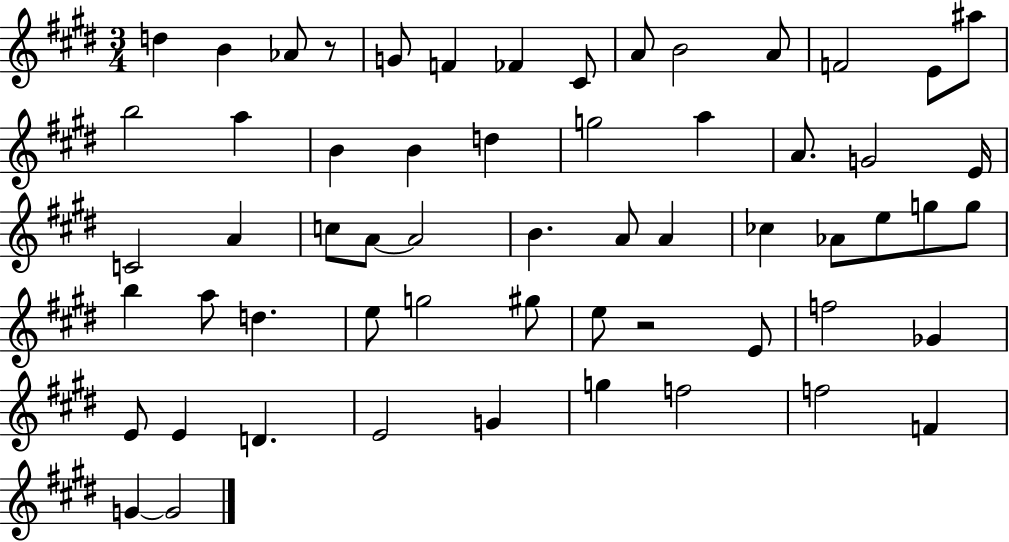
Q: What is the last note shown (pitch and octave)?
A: G4